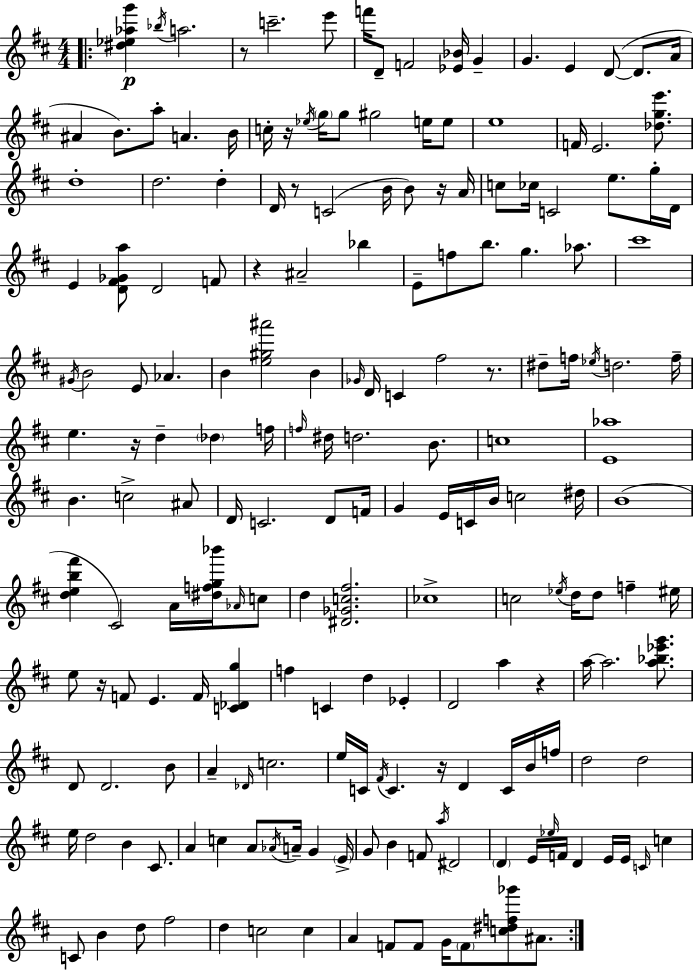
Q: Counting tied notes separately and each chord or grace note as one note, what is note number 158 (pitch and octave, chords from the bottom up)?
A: D#4